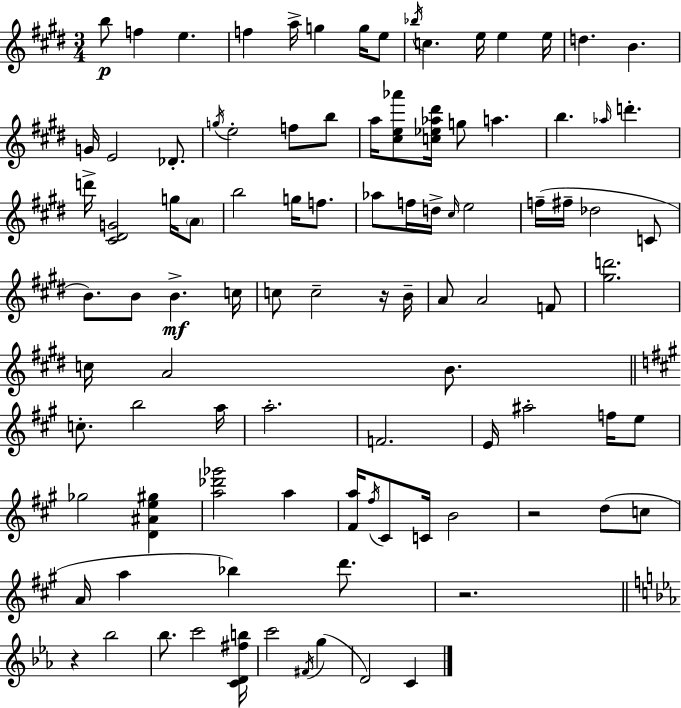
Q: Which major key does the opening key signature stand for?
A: E major